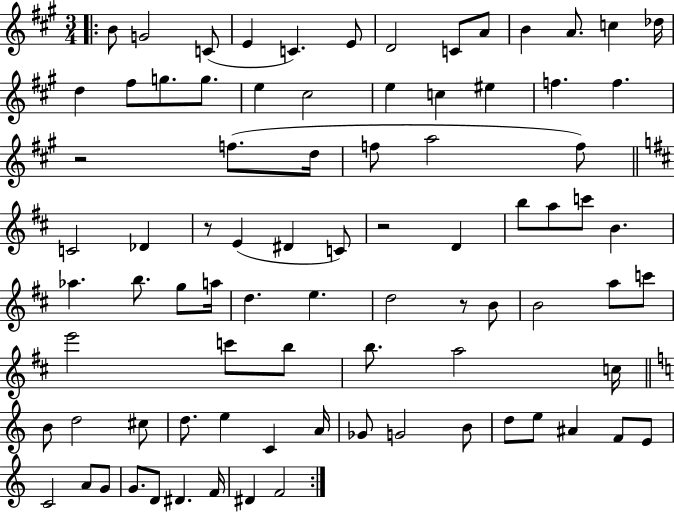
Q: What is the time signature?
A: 3/4